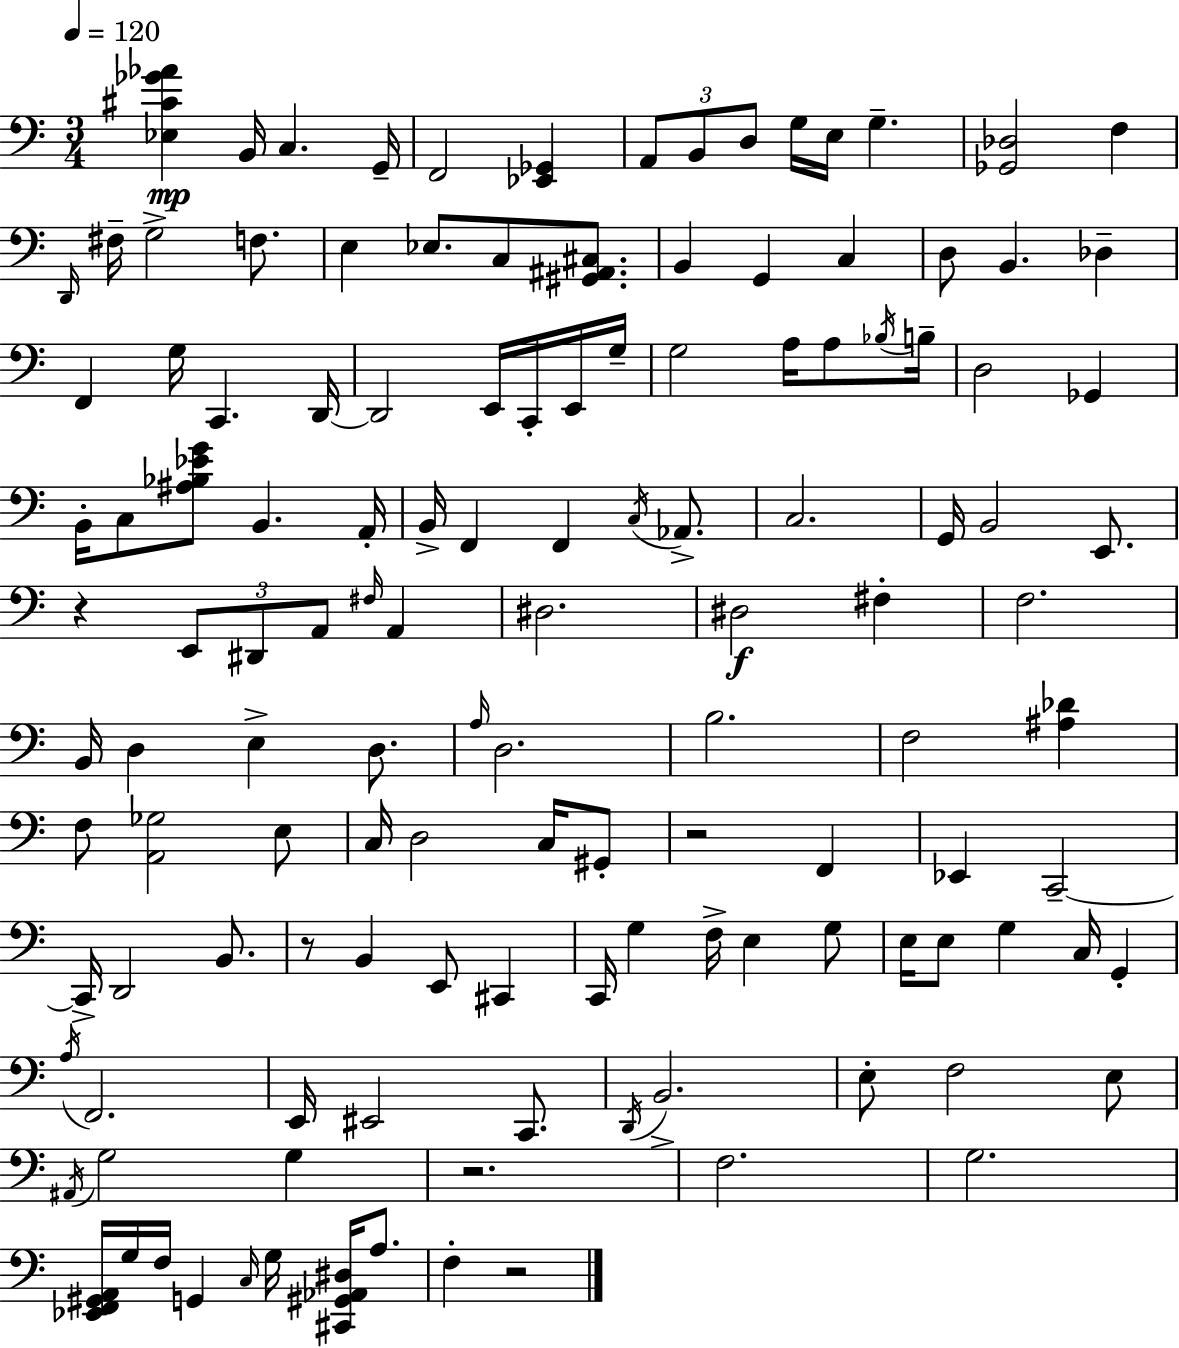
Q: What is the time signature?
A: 3/4